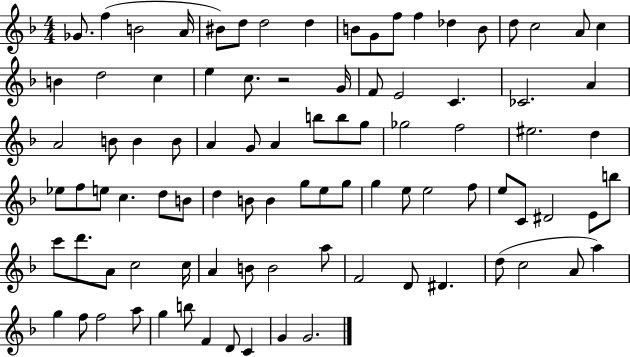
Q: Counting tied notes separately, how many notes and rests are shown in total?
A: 92